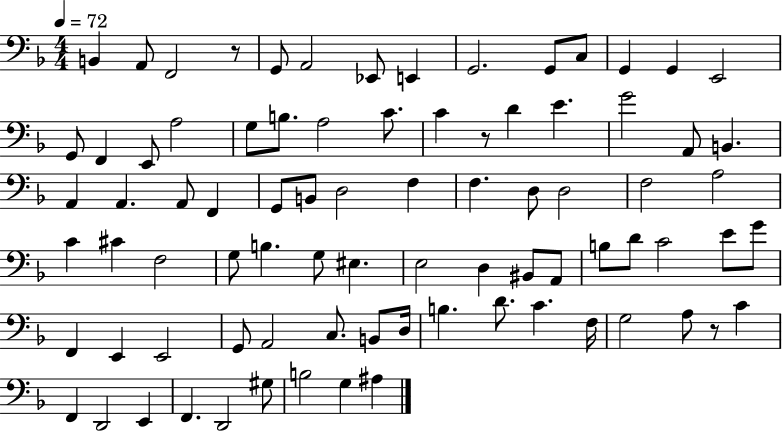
X:1
T:
M:4/4
L:1/8
Q:1/4=72
K:F clef=bass
=B,,2 A,, F,,4 z | G,, A,,4 _E,, =E,,2 | G,,6 G,, C, | G,,2 G,,2 E,,4 |
G,, F,,2 E,, A,4 | G, =B,3/2 A,4 C3/2 | C2 z D2 E3 | G4 A,, =B,,3 |
A,,2 A,,3 A,, F,,2 | G,, =B,, D,4 F,2 | F,3 D, D,4 | F,4 A,4 |
C2 ^C2 F,4 | G, =B,3 G, ^E,3 | E,4 D,2 ^B,, A,, | =B, D C4 E G |
F,,2 E,,2 E,,4 | G,, A,,4 C,3/2 =B,, D,/2 | =B,3 D3/2 C3 F,/2 | G,4 A, z C2 |
F,,2 D,,4 E,,2 | F,,3 D,,4 ^G, | =B,4 G,2 ^A,2 |]